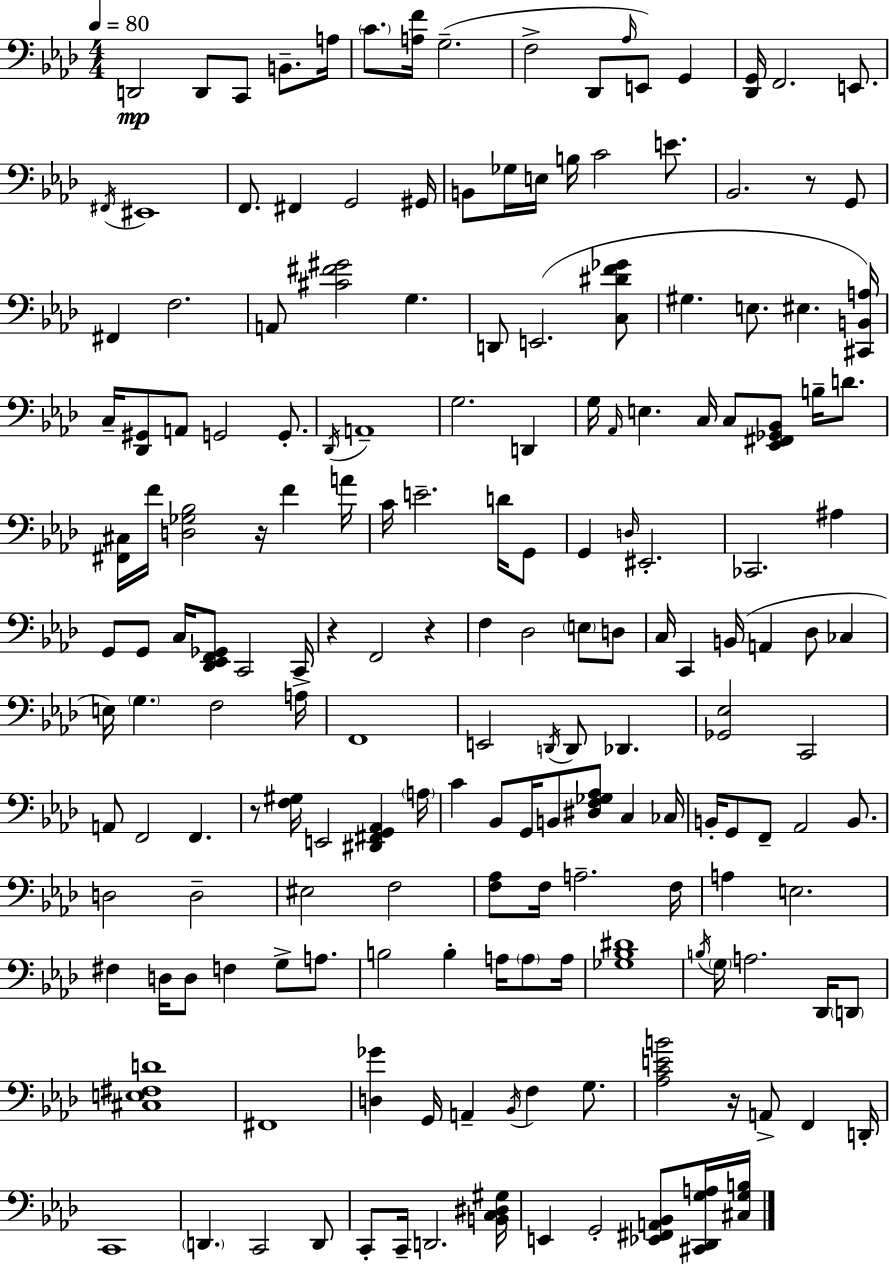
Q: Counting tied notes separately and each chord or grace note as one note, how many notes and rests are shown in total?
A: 178